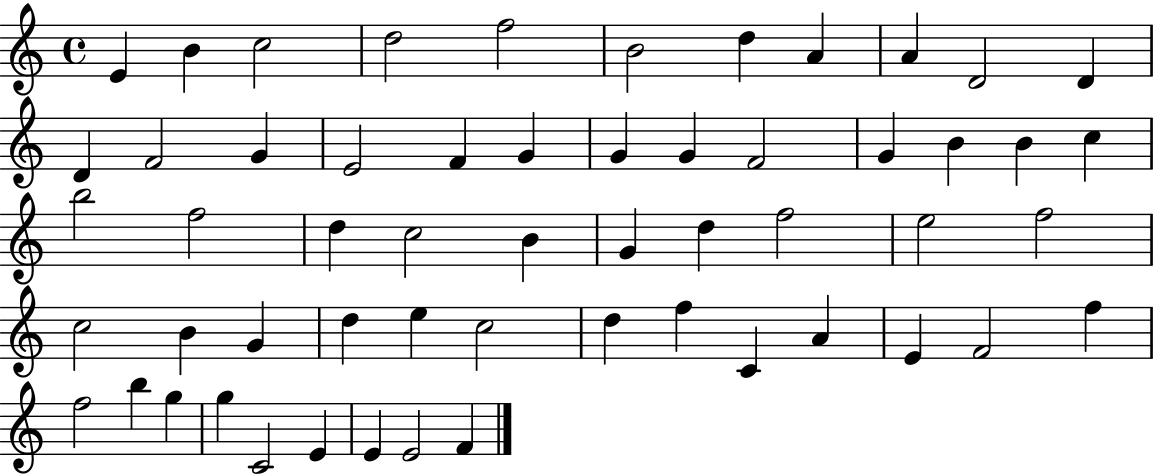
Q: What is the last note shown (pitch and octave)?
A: F4